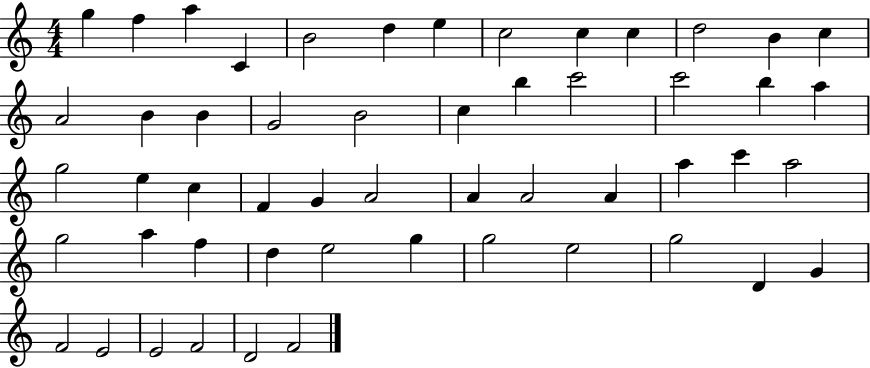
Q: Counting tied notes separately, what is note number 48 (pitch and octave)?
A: F4